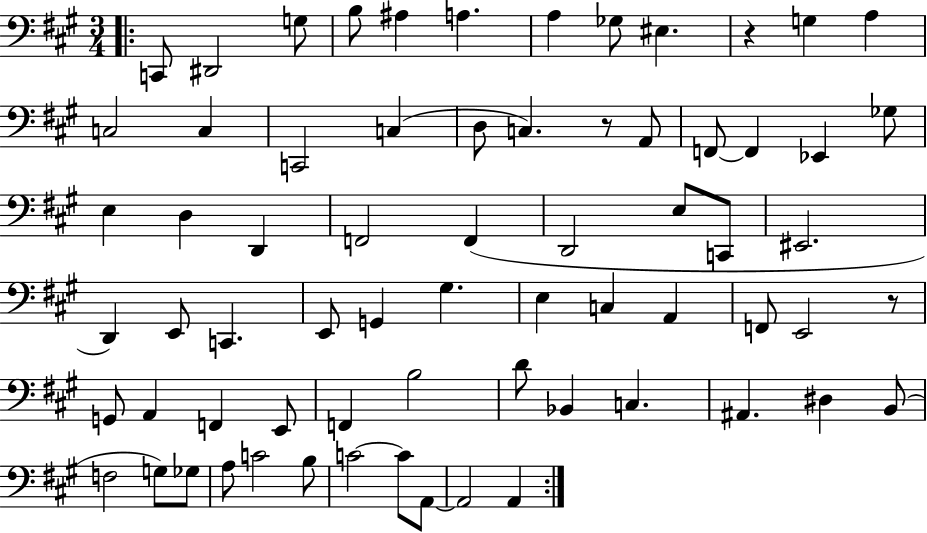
{
  \clef bass
  \numericTimeSignature
  \time 3/4
  \key a \major
  \repeat volta 2 { \bar ".|:" c,8 dis,2 g8 | b8 ais4 a4. | a4 ges8 eis4. | r4 g4 a4 | \break c2 c4 | c,2 c4( | d8 c4.) r8 a,8 | f,8~ f,4 ees,4 ges8 | \break e4 d4 d,4 | f,2 f,4( | d,2 e8 c,8 | eis,2. | \break d,4) e,8 c,4. | e,8 g,4 gis4. | e4 c4 a,4 | f,8 e,2 r8 | \break g,8 a,4 f,4 e,8 | f,4 b2 | d'8 bes,4 c4. | ais,4. dis4 b,8( | \break f2 g8) ges8 | a8 c'2 b8 | c'2~ c'8 a,8~ | a,2 a,4 | \break }
}